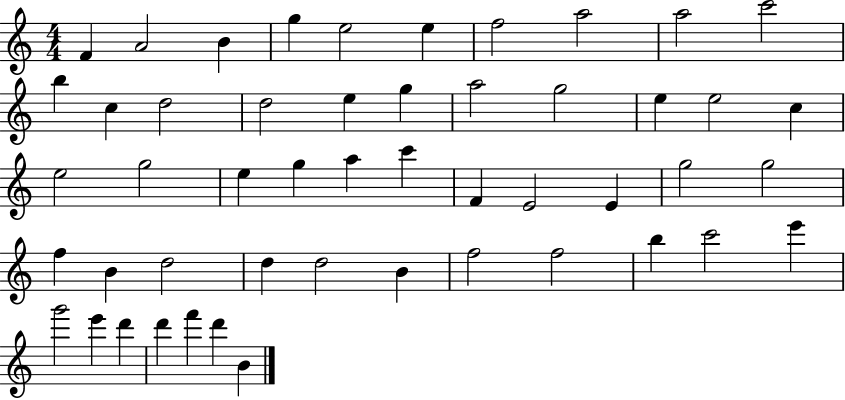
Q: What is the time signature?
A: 4/4